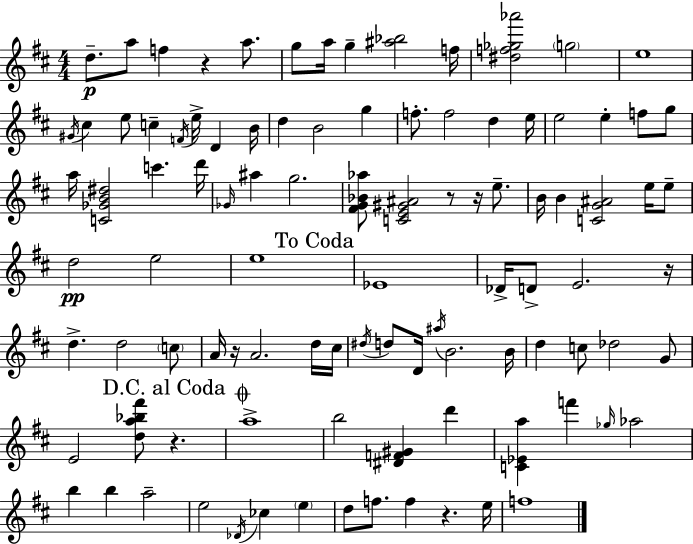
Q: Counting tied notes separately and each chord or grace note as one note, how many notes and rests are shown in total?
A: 99